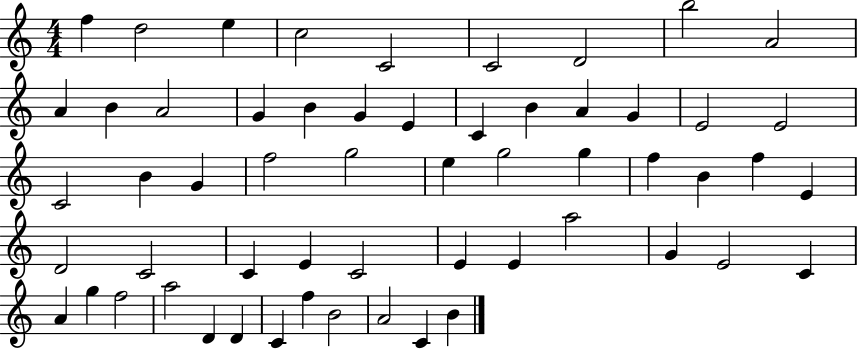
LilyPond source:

{
  \clef treble
  \numericTimeSignature
  \time 4/4
  \key c \major
  f''4 d''2 e''4 | c''2 c'2 | c'2 d'2 | b''2 a'2 | \break a'4 b'4 a'2 | g'4 b'4 g'4 e'4 | c'4 b'4 a'4 g'4 | e'2 e'2 | \break c'2 b'4 g'4 | f''2 g''2 | e''4 g''2 g''4 | f''4 b'4 f''4 e'4 | \break d'2 c'2 | c'4 e'4 c'2 | e'4 e'4 a''2 | g'4 e'2 c'4 | \break a'4 g''4 f''2 | a''2 d'4 d'4 | c'4 f''4 b'2 | a'2 c'4 b'4 | \break \bar "|."
}